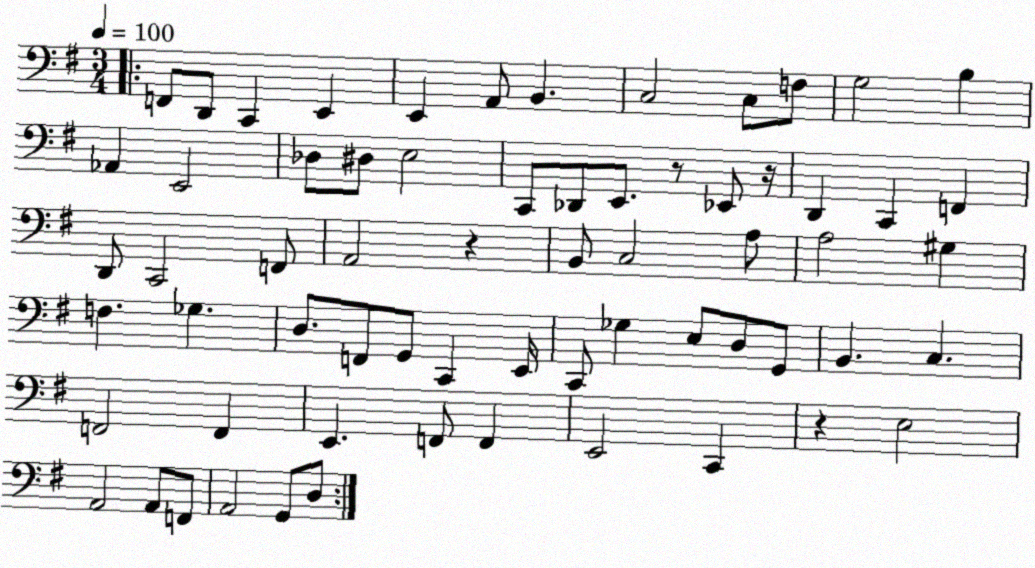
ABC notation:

X:1
T:
M:3/4
L:1/8
Q:1/4=100
K:G clef=bass
|: =F,, D,, C,,2 E,,2 | E,,2 A,, B,,3 | C,4 C, =F, | G,4 B,2 |
_A,,2 E,,4 | _D, ^D, E,4 | C,, _D,, E,,3/2 z _E,, z/2 | D,,2 C,,2 =F,,2 |
D,, C,,4 =F,, | A,,4 z2 | B,, C,4 A, | A,4 ^G,2 |
=F,3 _G,3 | D,3/2 =F,, G,, C,,2 E,,/2 | C,, _G,2 E, D, =G,, | B,,3 C,3 |
=F,,4 =F,,2 | E,,3 =F,, =F,,2 | E,,4 C,,2 | z2 E,4 |
A,,4 A,, =F,, | A,,4 G,, D, :|